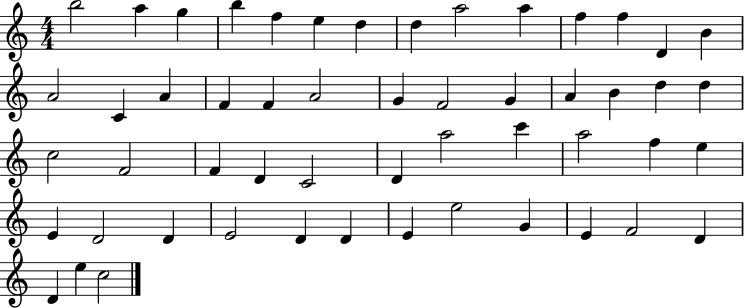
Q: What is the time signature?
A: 4/4